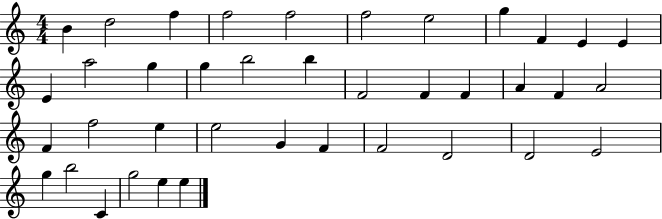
B4/q D5/h F5/q F5/h F5/h F5/h E5/h G5/q F4/q E4/q E4/q E4/q A5/h G5/q G5/q B5/h B5/q F4/h F4/q F4/q A4/q F4/q A4/h F4/q F5/h E5/q E5/h G4/q F4/q F4/h D4/h D4/h E4/h G5/q B5/h C4/q G5/h E5/q E5/q